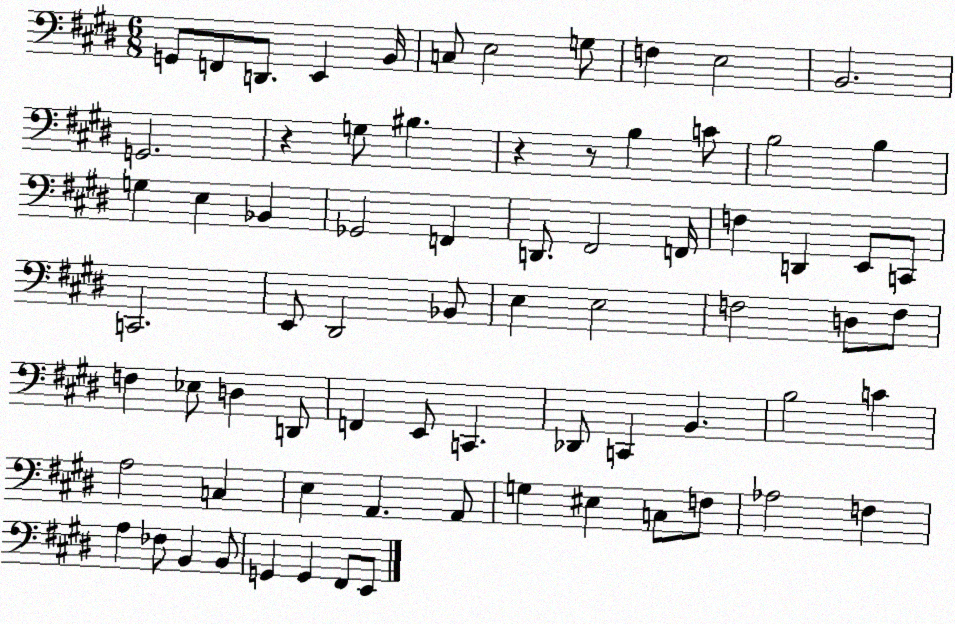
X:1
T:
M:6/8
L:1/8
K:E clef=bass
=G,, =F,, =D,,3/2 E,,2 B,,/2 | =C, E,4 =G, | =F,2 E,4 | B,,6 |
=G,,6 | z2 =G, ^B,3 | z2 z B,2 =C | B,4 B,2 |
=G,2 E,2 _B,,2 | _G,,4 =F,,2 | =D,,3/2 F,,4 =F,,/2 | =F,2 =D,,2 E,, =C,, |
=C,,6 | E,, D,,4 _B,, | E,2 E,4 | =F,4 =D, =F, |
=F,2 _E, =D,2 =D,, | =F,,2 E,, =C,,3 | _D,, =C,,2 B,,3 | B,4 =C2 |
A,4 =C,2 | E,2 A,,3 A,, | =G,2 ^E,2 =C, =F, | _A,4 =F,2 |
A,2 _F, B,,2 B,, | =G,,2 =G,,2 F,, E,, |]